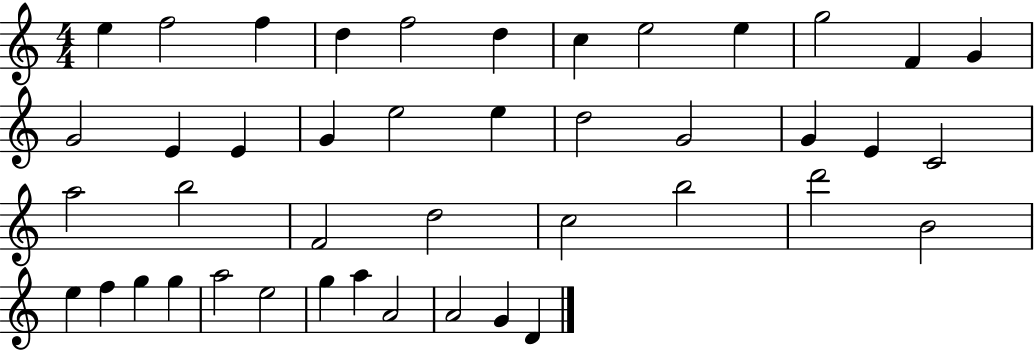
E5/q F5/h F5/q D5/q F5/h D5/q C5/q E5/h E5/q G5/h F4/q G4/q G4/h E4/q E4/q G4/q E5/h E5/q D5/h G4/h G4/q E4/q C4/h A5/h B5/h F4/h D5/h C5/h B5/h D6/h B4/h E5/q F5/q G5/q G5/q A5/h E5/h G5/q A5/q A4/h A4/h G4/q D4/q